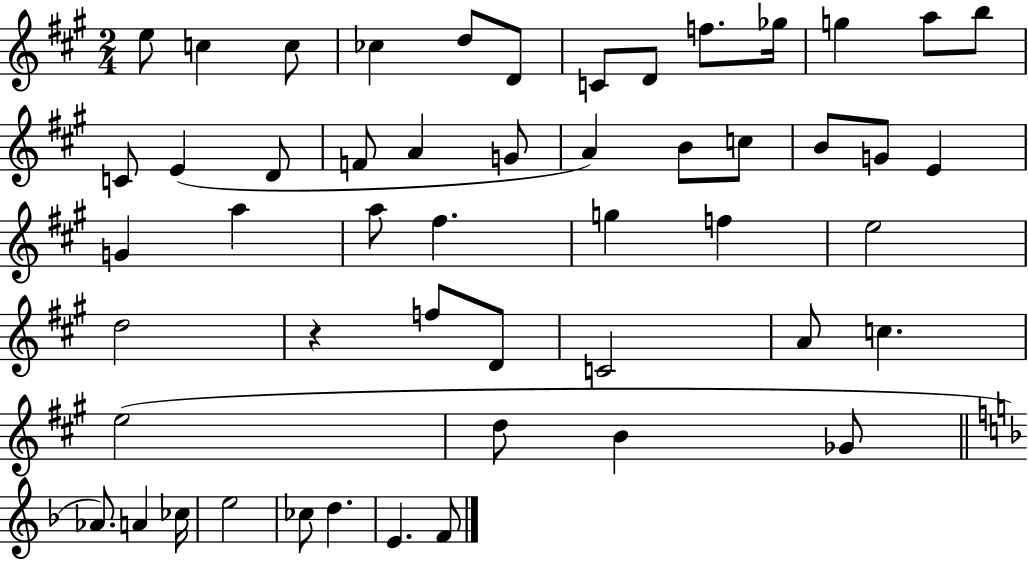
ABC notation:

X:1
T:
M:2/4
L:1/8
K:A
e =c2 =c | _c2 d D | =C D =f3/2 _g/2 | =g2 a b |
=C (E2 D | =F A2 =G | A2) B =c | B =G E2 |
=G2 a2 | a f3 | =g2 =f2 | e4 |
d4 | z2 =f D | =C4 | A =c3 |
(e4 | d B2 _G ||
K:Dm
_A3/2) =A2 _c/2 | e4 | _c d3 | E3 F |]